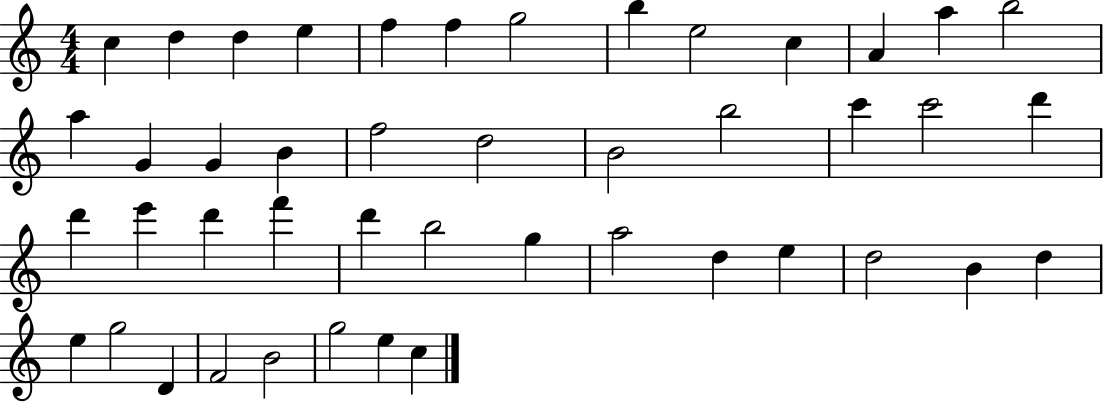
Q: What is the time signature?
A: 4/4